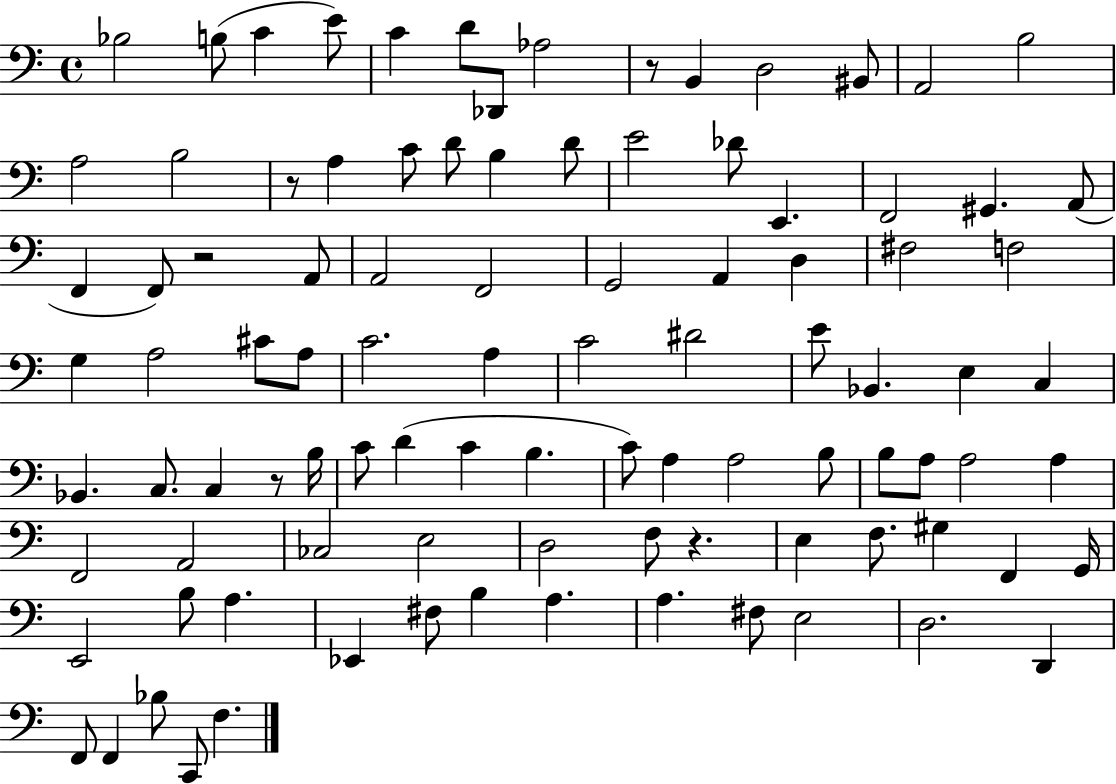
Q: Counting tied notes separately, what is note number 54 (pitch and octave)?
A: D4